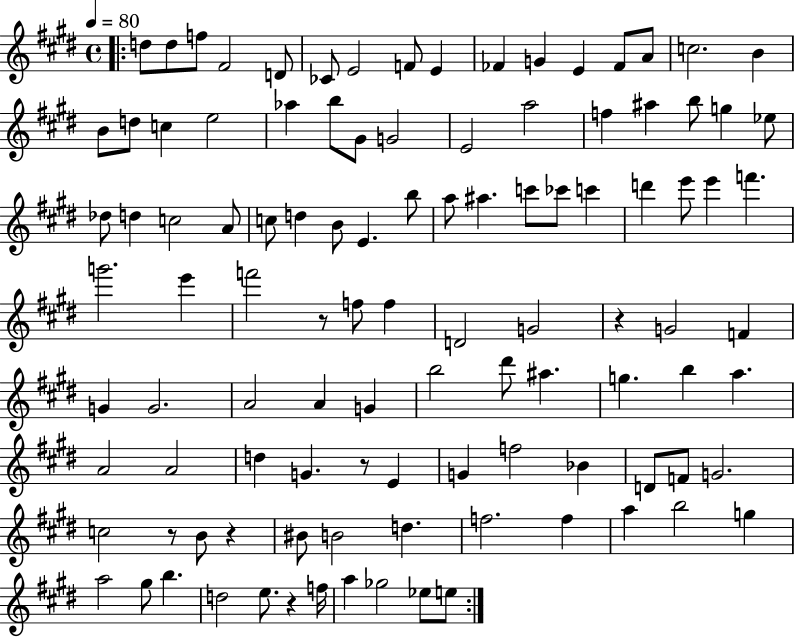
X:1
T:
M:C
L:1/8
Q:1/4=80
K:E
|: =d =d =f ^F4 =D | _C E4 =F E2 | _F2 =G2 E2 _F A | =c6 B2 |
B =d =c2 e4 | _a2 b G =G4 | E4 a4 | =f2 ^a2 b =g2 _e |
_d =d2 =c4 A | =c =d2 B E3 b | a ^a3 =c' _c' =c'2 | =d'2 e' e'2 =f'3 |
=g'6 e'2 | =f'4 z =f =f2 | =D4 =G4 | z2 =G4 =F2 |
=G2 =G6 | A4 A2 =G2 | b4 d' ^a3 | =g3 b2 a3 |
A4 A4 | =d2 =G3 z E2 | =G2 =f4 _B2 | =D =F =G6 |
=c4 z B z2 | ^B =B4 =d3 | =f6 =f2 | a2 b4 =g2 |
a4 g b3 | =d4 e3/2 z2 =f/2 | a2 _g4 _e =e :|